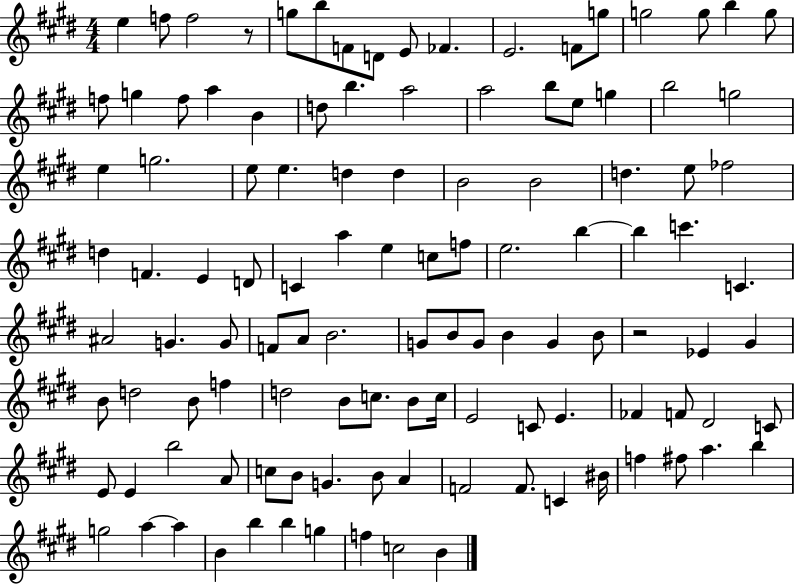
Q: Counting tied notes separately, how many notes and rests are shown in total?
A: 114